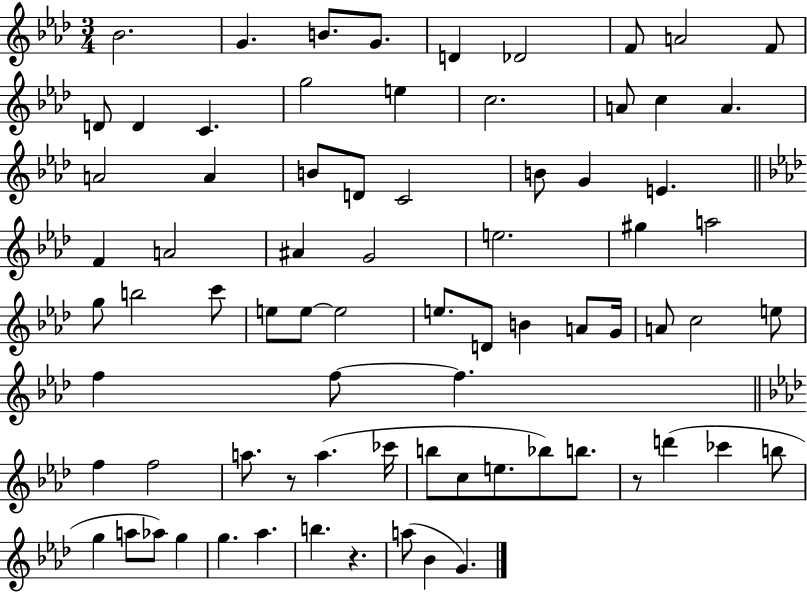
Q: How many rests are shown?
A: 3